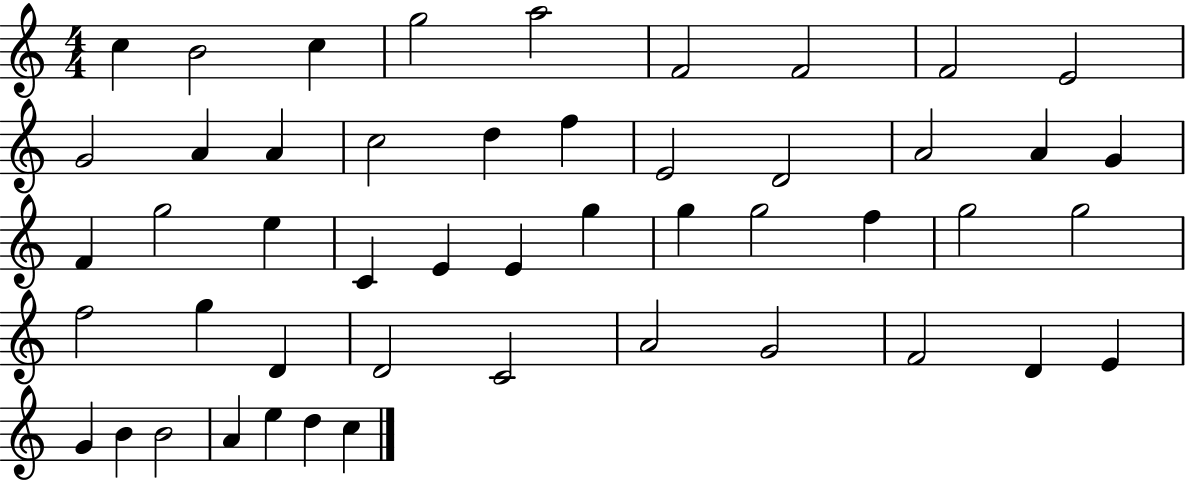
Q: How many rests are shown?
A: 0